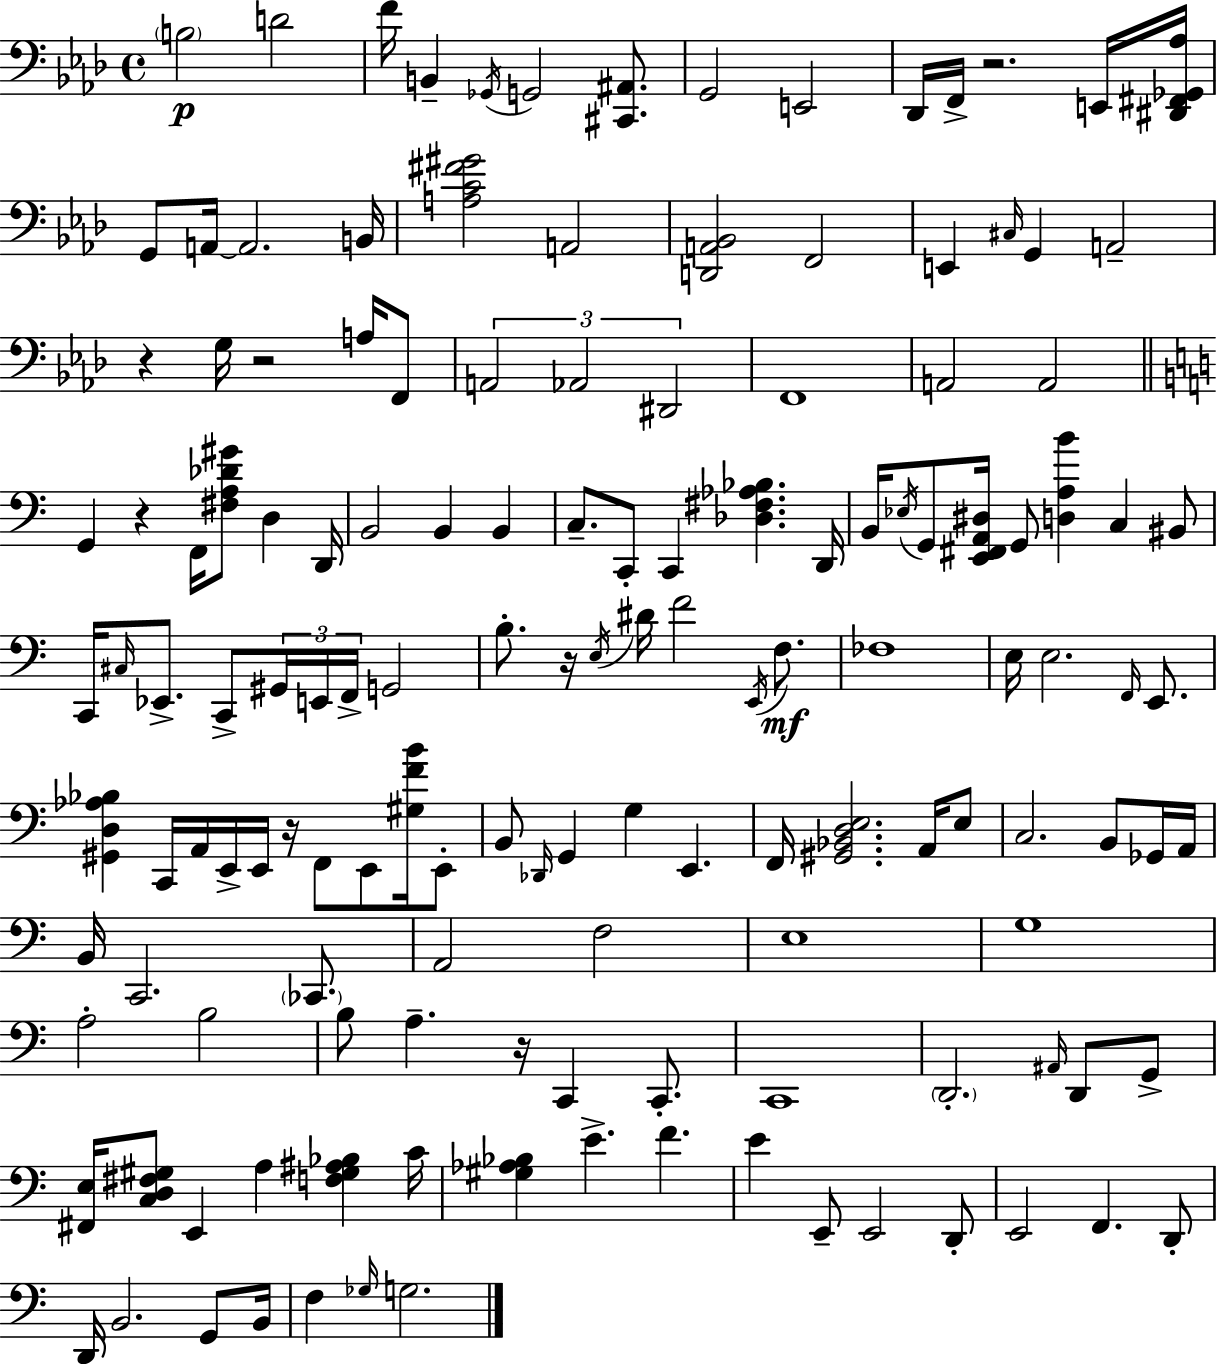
{
  \clef bass
  \time 4/4
  \defaultTimeSignature
  \key aes \major
  \parenthesize b2\p d'2 | f'16 b,4-- \acciaccatura { ges,16 } g,2 <cis, ais,>8. | g,2 e,2 | des,16 f,16-> r2. e,16 <dis, fis, ges, aes>16 | \break g,8 a,16~ a,2. b,16 | <a c' fis' gis'>2 a,2 | <d, a, bes,>2 f,2 | e,4 \grace { cis16 } g,4 a,2-- | \break r4 g16 r2 a16 f,8 | \tuplet 3/2 { a,2 aes,2 dis,2 } | f,1 | a,2 a,2 | \break \bar "||" \break \key c \major g,4 r4 f,16 <fis a des' gis'>8 d4 d,16 | b,2 b,4 b,4 | c8.-- c,8-. c,4 <des fis aes bes>4. d,16 | b,16 \acciaccatura { ees16 } g,8 <e, fis, a, dis>16 g,8 <d a b'>4 c4 bis,8 | \break c,16 \grace { cis16 } ees,8.-> c,8-> \tuplet 3/2 { gis,16 e,16 f,16-> } g,2 | b8.-. r16 \acciaccatura { e16 } dis'16 f'2 \acciaccatura { e,16 }\mf f8. | fes1 | e16 e2. \grace { f,16 } e,8. | \break <gis, d aes bes>4 c,16 a,16 e,16-> e,16 r16 f,8 e,8 <gis f' b'>16 e,8-. | b,8 \grace { des,16 } g,4 g4 e,4. | f,16 <gis, bes, d e>2. a,16 e8 | c2. b,8 ges,16 a,16 | \break b,16 c,2. \parenthesize ces,8. | a,2 f2 | e1 | g1 | \break a2-. b2 | b8 a4.-- r16 c,4 c,8.-. | c,1 | \parenthesize d,2.-. \grace { ais,16 } d,8 g,8-> | \break <fis, e>16 <c d fis gis>8 e,4 a4 <f gis ais bes>4 c'16 | <gis aes bes>4 e'4.-> f'4. | e'4 e,8-- e,2 d,8-. | e,2 f,4. d,8-. | \break d,16 b,2. g,8 b,16 | f4 \grace { ges16 } g2. | \bar "|."
}